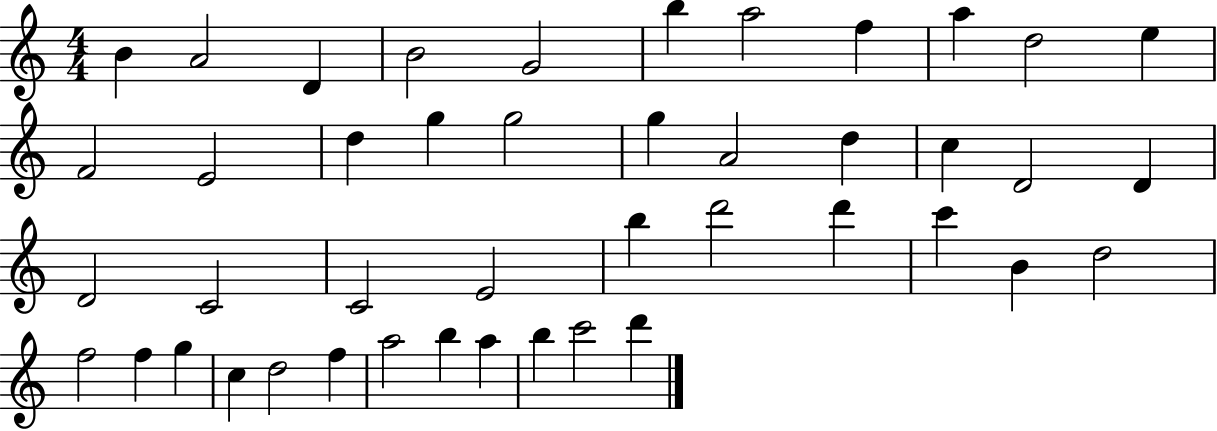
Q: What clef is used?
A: treble